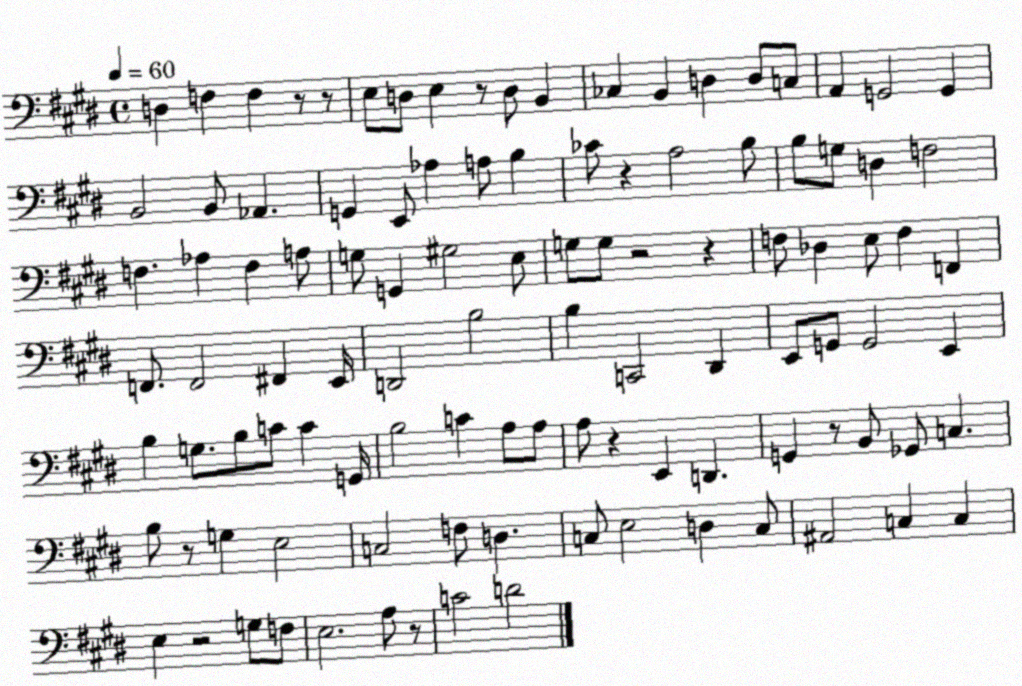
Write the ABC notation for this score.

X:1
T:
M:C
L:1/8
Q:1/4=60
K:E clef=bass
=D,2 =F,2 =F,2 z z | E, =D, E,2 z =D, B,,2 | _C,2 B,,2 =D,2 =D, =C, | A,,2 =G,,4 =G,,2 |
B,,4 B,, _A,,3 | =G,,2 E,, _A,2 =A, B,2 | _C z2 A,4 B, | B, =G, =D,2 =F,4 |
=F,3 _A,2 =F,2 =A, | =G, =G,,2 ^G,4 E, | =G, =G, z4 z2 | =F, _D,2 E, =F,2 =F,,2 |
=F,,3/2 =F,,4 ^F,,2 E,,/2 | =D,,4 B,4 | B,2 =C,,4 D,,2 | E,, =G,, =G,,4 E,,2 |
B,2 =G,3/2 B, =C =C2 =G,,/2 | B,4 =C2 A, A, | A, z2 E,,2 =D,,3 | =G,,2 z B,, _G,, =C,3 |
B, z =G,2 E,4 | =C,4 =F, =D,3 | =C, E,4 =D,2 =C, | ^A,,4 =C,2 =C,2 |
E,2 z4 =G, =F, | E,6 A, z | =C4 =D4 |]